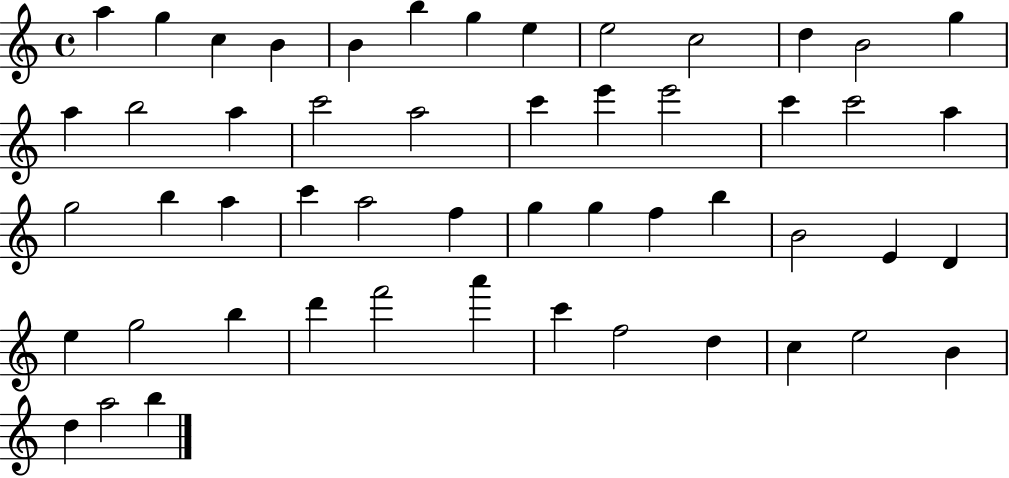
A5/q G5/q C5/q B4/q B4/q B5/q G5/q E5/q E5/h C5/h D5/q B4/h G5/q A5/q B5/h A5/q C6/h A5/h C6/q E6/q E6/h C6/q C6/h A5/q G5/h B5/q A5/q C6/q A5/h F5/q G5/q G5/q F5/q B5/q B4/h E4/q D4/q E5/q G5/h B5/q D6/q F6/h A6/q C6/q F5/h D5/q C5/q E5/h B4/q D5/q A5/h B5/q